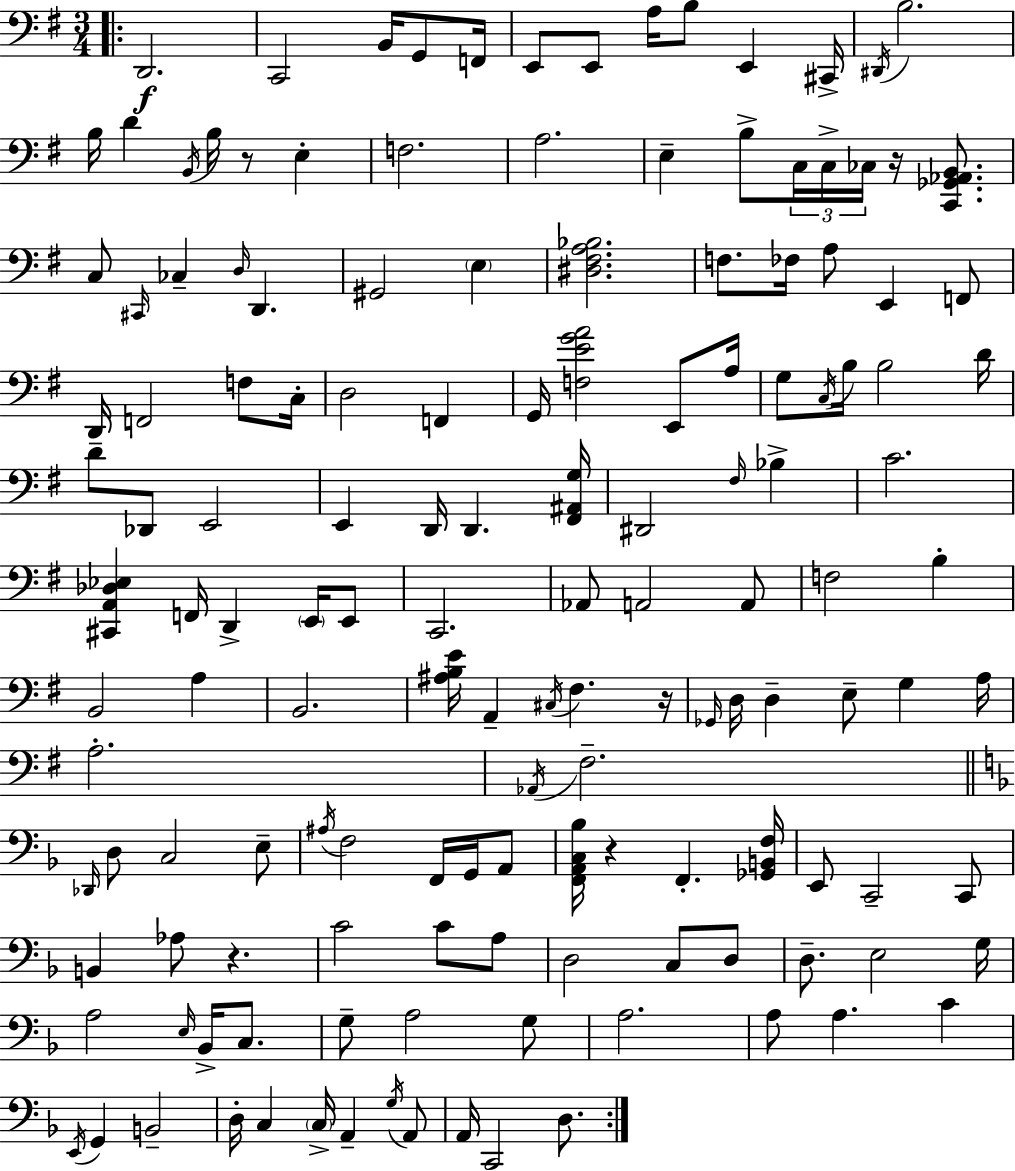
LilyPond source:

{
  \clef bass
  \numericTimeSignature
  \time 3/4
  \key e \minor
  \repeat volta 2 { \bar ".|:" d,2.\f | c,2 b,16 g,8 f,16 | e,8 e,8 a16 b8 e,4 cis,16-> | \acciaccatura { dis,16 } b2. | \break b16 d'4 \acciaccatura { b,16 } b16 r8 e4-. | f2. | a2. | e4-- b8-> \tuplet 3/2 { c16 c16-> ces16 } r16 <c, ges, aes, b,>8. | \break c8 \grace { cis,16 } ces4-- \grace { d16 } d,4. | gis,2 \parenthesize e4 | <dis fis a bes>2. | f8. fes16 a8 e,4 f,8 | \break d,16 f,2 f8 c16-. | d2 f,4 | g,16 <f e' g' a'>2 e,8 a16 | g8 \acciaccatura { c16 } b16 b2 d'16 | \break d'8-- des,8 e,2 | e,4 d,16 d,4. <fis, ais, g>16 | dis,2 \grace { fis16 } bes4-> | c'2. | \break <cis, a, des ees>4 f,16 d,4-> \parenthesize e,16 e,8 | c,2. | aes,8 a,2 a,8 | f2 b4-. | \break b,2 a4 | b,2. | <ais b e'>16 a,4-- \acciaccatura { cis16 } fis4. r16 | \grace { ges,16 } d16 d4-- e8-- g4 a16 | \break a2.-. | \acciaccatura { aes,16 } fis2.-- | \bar "||" \break \key f \major \grace { des,16 } d8 c2 e8-- | \acciaccatura { ais16 } f2 f,16 g,16 a,8 | <f, a, c bes>16 r4 f,4.-. <ges, b, f>16 | e,8 c,2-- c,8 | \break b,4 aes8 r4. | c'2 c'8 a8 | d2 c8 d8 | d8.-- e2 g16 | \break a2 \grace { e16 } bes,16-> c8. | g8-- a2 g8 | a2. | a8 a4. c'4 | \break \acciaccatura { e,16 } g,4 b,2-- | d16-. c4 \parenthesize c16-> a,4-- \acciaccatura { g16 } a,8 | a,16 c,2 d8. | }
}